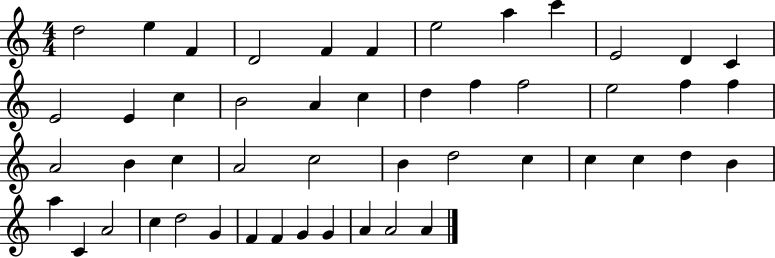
{
  \clef treble
  \numericTimeSignature
  \time 4/4
  \key c \major
  d''2 e''4 f'4 | d'2 f'4 f'4 | e''2 a''4 c'''4 | e'2 d'4 c'4 | \break e'2 e'4 c''4 | b'2 a'4 c''4 | d''4 f''4 f''2 | e''2 f''4 f''4 | \break a'2 b'4 c''4 | a'2 c''2 | b'4 d''2 c''4 | c''4 c''4 d''4 b'4 | \break a''4 c'4 a'2 | c''4 d''2 g'4 | f'4 f'4 g'4 g'4 | a'4 a'2 a'4 | \break \bar "|."
}